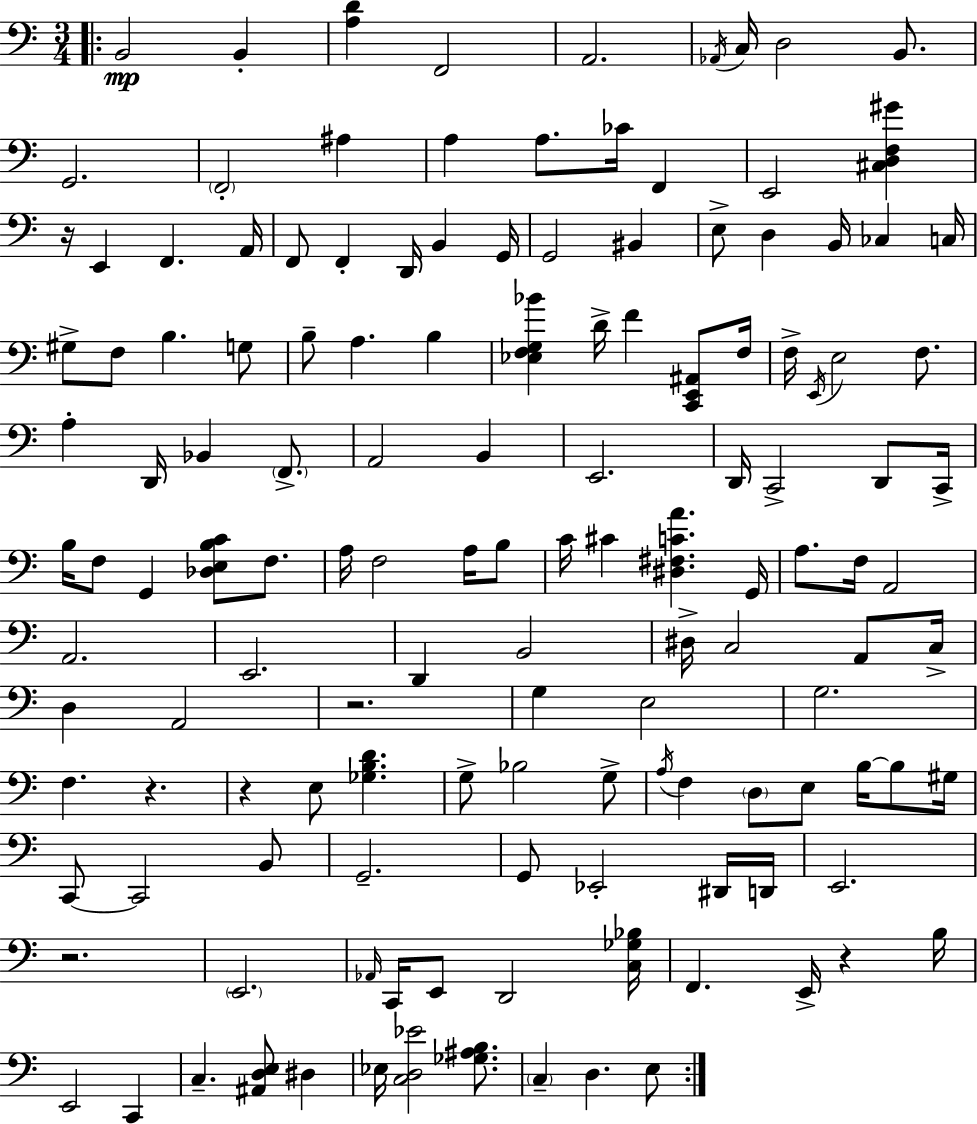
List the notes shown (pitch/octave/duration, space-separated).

B2/h B2/q [A3,D4]/q F2/h A2/h. {Ab2/s} C3/s D3/h B2/e. G2/h. F2/h A#3/q A3/q A3/e. Cb4/s F2/q E2/h [C#3,D3,F3,G#4]/q R/s E2/q F2/q. A2/s F2/e F2/q D2/s B2/q G2/s G2/h B#2/q E3/e D3/q B2/s Cb3/q C3/s G#3/e F3/e B3/q. G3/e B3/e A3/q. B3/q [Eb3,F3,G3,Bb4]/q D4/s F4/q [C2,E2,A#2]/e F3/s F3/s {E2/s} E3/h F3/e. A3/q D2/s Bb2/q F2/e. A2/h B2/q E2/h. D2/s C2/h D2/e C2/s B3/s F3/e G2/q [Db3,E3,B3,C4]/e F3/e. A3/s F3/h A3/s B3/e C4/s C#4/q [D#3,F#3,C4,A4]/q. G2/s A3/e. F3/s A2/h A2/h. E2/h. D2/q B2/h D#3/s C3/h A2/e C3/s D3/q A2/h R/h. G3/q E3/h G3/h. F3/q. R/q. R/q E3/e [Gb3,B3,D4]/q. G3/e Bb3/h G3/e {A3/s} F3/q D3/e E3/e B3/s B3/e G#3/s C2/e C2/h B2/e G2/h. G2/e Eb2/h D#2/s D2/s E2/h. R/h. E2/h. {Ab2/s} C2/s E2/e D2/h [C3,Gb3,Bb3]/s F2/q. E2/s R/q B3/s E2/h C2/q C3/q. [A#2,D3,E3]/e D#3/q Eb3/s [C3,D3,Eb4]/h [Gb3,A#3,B3]/e. C3/q D3/q. E3/e